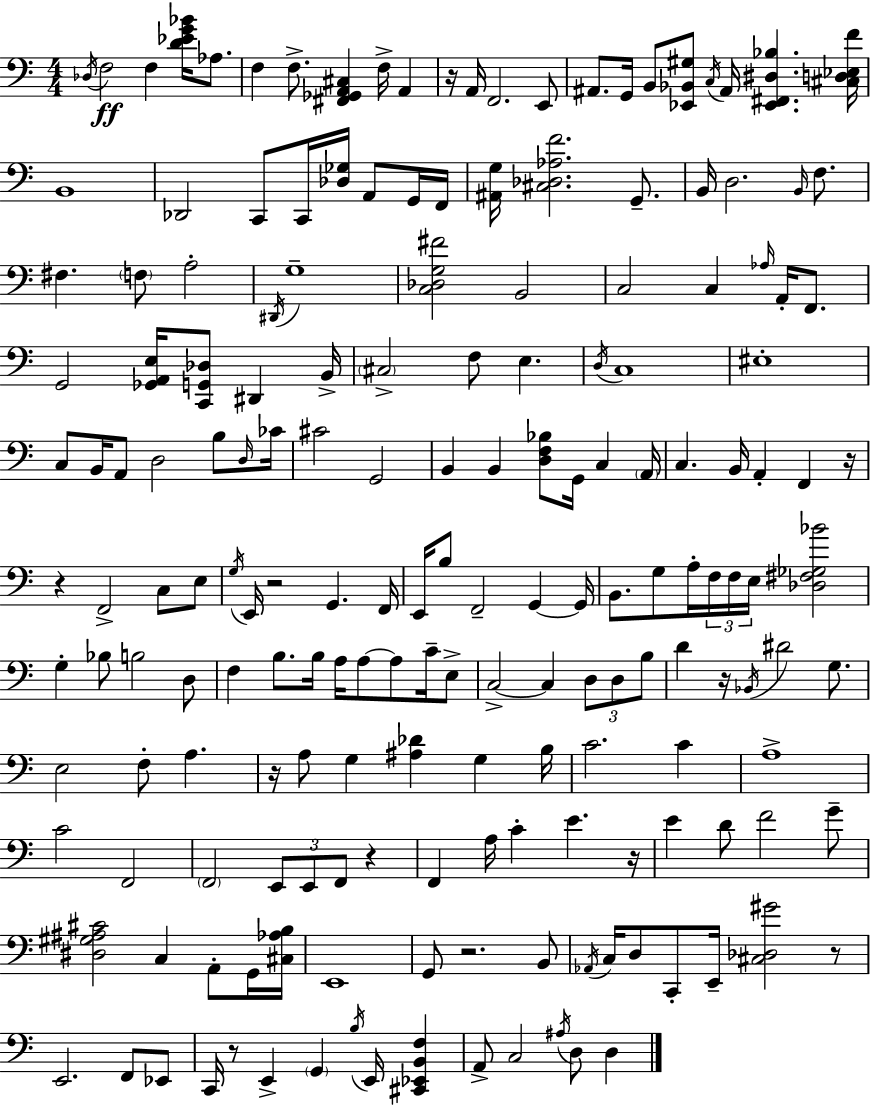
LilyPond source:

{
  \clef bass
  \numericTimeSignature
  \time 4/4
  \key a \minor
  \acciaccatura { des16 }\ff f2 f4 <d' ees' g' bes'>16 aes8. | f4 f8.-> <fis, ges, a, cis>4 f16-> a,4 | r16 a,16 f,2. e,8 | ais,8. g,16 b,8 <ees, bes, gis>8 \acciaccatura { c16 } ais,16 <ees, fis, dis bes>4. <cis d ees f'>16 | \break b,1 | des,2 c,8 c,16 <des ges>16 a,8 g,16 f,16 | <ais, g>16 <cis des aes f'>2. g,8.-- | b,16 d2. \grace { b,16 } f8. | \break fis4. \parenthesize f8 a2-. | \acciaccatura { dis,16 } g1-- | <c des g fis'>2 b,2 | c2 c4 \grace { aes16 } a,16-. f,8. | \break g,2 <ges, a, e>16 <c, g, des>8 dis,4 b,16-> | \parenthesize cis2-> f8 e4. | \acciaccatura { d16 } c1 | eis1-. | \break c8 b,16 a,8 d2 b8 \grace { d16 } ces'16 | cis'2 g,2 | b,4 b,4 <d f bes>8 g,16 c4 \parenthesize a,16 | c4. b,16 a,4-. f,4 r16 | \break r4 f,2-> c8 e8 | \acciaccatura { g16 } e,16 r2 g,4. f,16 | e,16 b8 f,2-- g,4~ g,16 | b,8. g8 a16-. \tuplet 3/2 { f16 f16 e16 } <des fis ges bes'>2 | \break g4-. bes8 b2 d8 | f4 b8. b16 a16 a8~ a8 c'16-- e8-> | c2->~ c4 \tuplet 3/2 { d8 d8 b8 } | d'4 r16 \acciaccatura { bes,16 } dis'2 g8. | \break e2 f8-. a4. | r16 a8 g4 <ais des'>4 g4 b16 | c'2. c'4 | a1-> | \break c'2 f,2 | \parenthesize f,2 \tuplet 3/2 { e,8 e,8 f,8 } r4 | f,4 a16 c'4-. e'4. r16 | e'4 d'8 f'2 g'8-- | \break <dis gis ais cis'>2 c4 a,8-. g,16 <cis aes b>16 | e,1 | g,8 r2. b,8 | \acciaccatura { aes,16 } c16 d8 c,8-. e,16-- <cis des gis'>2 r8 | \break e,2. f,8 ees,8 | c,16 r8 e,4-> \parenthesize g,4 \acciaccatura { b16 } e,16 <cis, ees, b, f>4 | a,8-> c2 \acciaccatura { ais16 } d8 d4 | \bar "|."
}